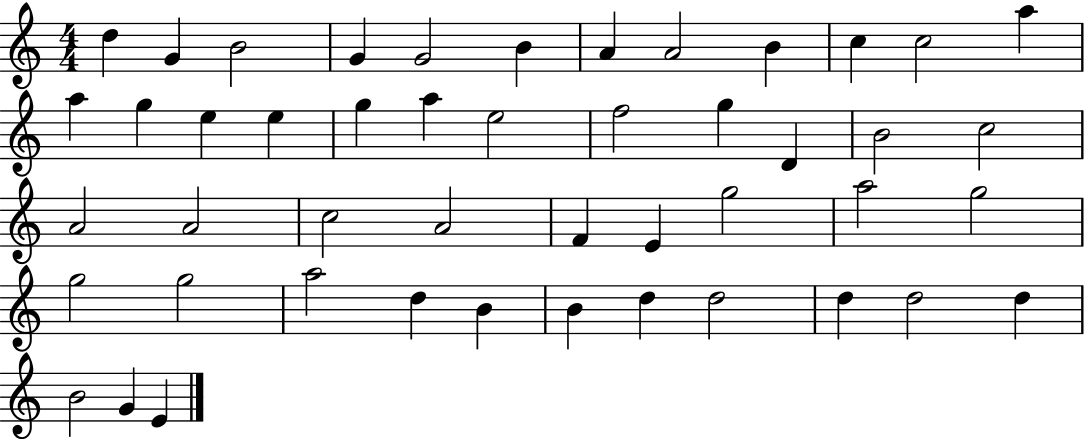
X:1
T:
M:4/4
L:1/8
K:C
d2 G2 B4 | G2 G4 B2 | A2 A4 B2 | c2 c4 a2 |
a2 g2 e2 e2 | g2 a2 e4 | f4 g2 D2 | B4 c4 |
A4 A4 | c4 A4 | F2 E2 g4 | a4 g4 |
g4 g4 | a4 d2 B2 | B2 d2 d4 | d2 d4 d2 |
B4 G2 E2 |]